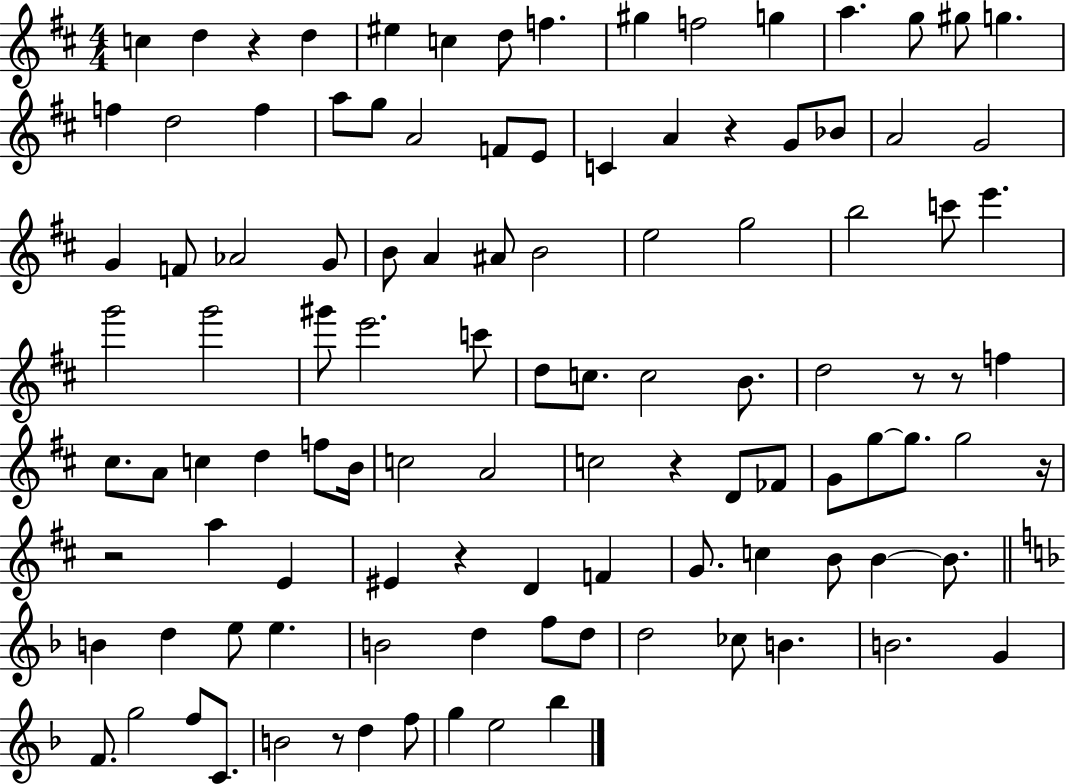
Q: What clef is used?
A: treble